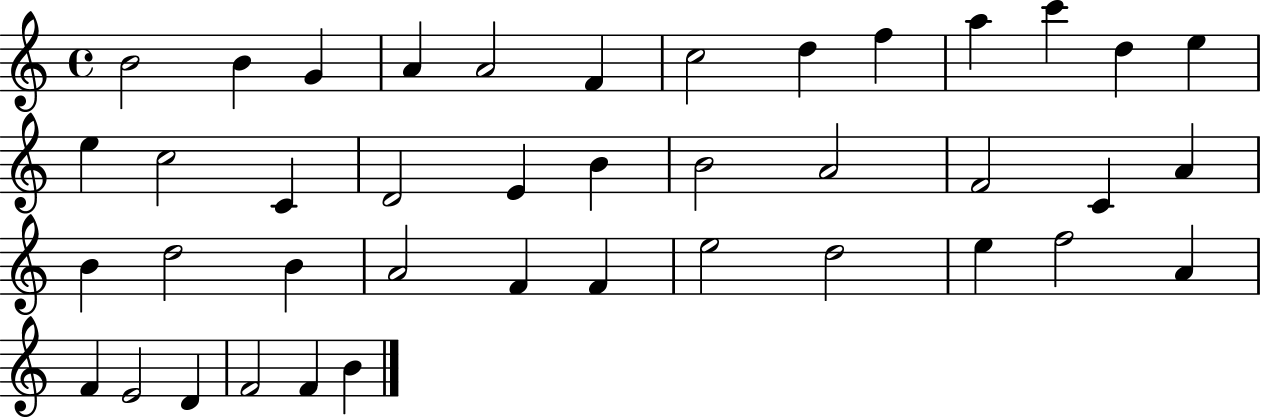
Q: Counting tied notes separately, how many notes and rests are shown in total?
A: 41